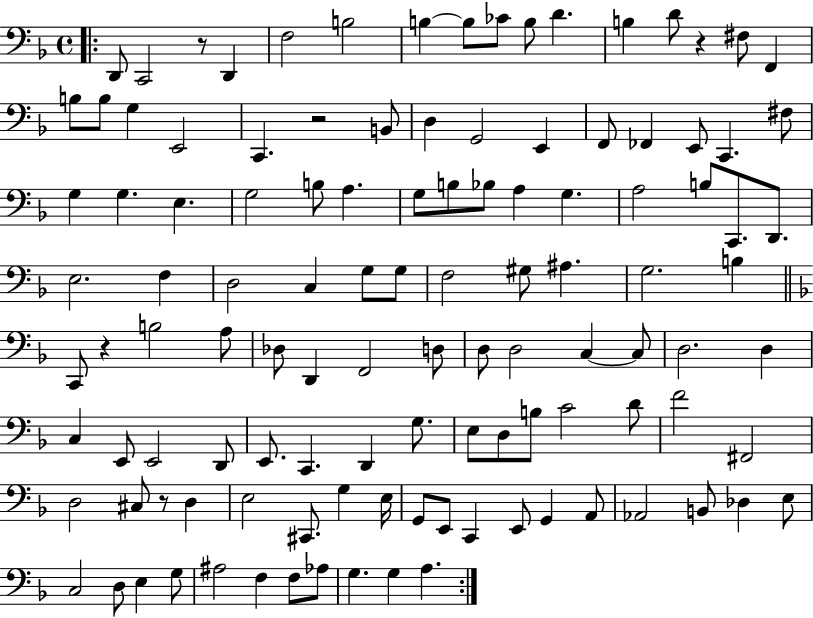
{
  \clef bass
  \time 4/4
  \defaultTimeSignature
  \key f \major
  \repeat volta 2 { \bar ".|:" d,8 c,2 r8 d,4 | f2 b2 | b4~ b8 ces'8 b8 d'4. | b4 d'8 r4 fis8 f,4 | \break b8 b8 g4 e,2 | c,4. r2 b,8 | d4 g,2 e,4 | f,8 fes,4 e,8 c,4. fis8 | \break g4 g4. e4. | g2 b8 a4. | g8 b8 bes8 a4 g4. | a2 b8 c,8. d,8. | \break e2. f4 | d2 c4 g8 g8 | f2 gis8 ais4. | g2. b4 | \break \bar "||" \break \key f \major c,8 r4 b2 a8 | des8 d,4 f,2 d8 | d8 d2 c4~ c8 | d2. d4 | \break c4 e,8 e,2 d,8 | e,8. c,4. d,4 g8. | e8 d8 b8 c'2 d'8 | f'2 fis,2 | \break d2 cis8 r8 d4 | e2 cis,8. g4 e16 | g,8 e,8 c,4 e,8 g,4 a,8 | aes,2 b,8 des4 e8 | \break c2 d8 e4 g8 | ais2 f4 f8 aes8 | g4. g4 a4. | }
}